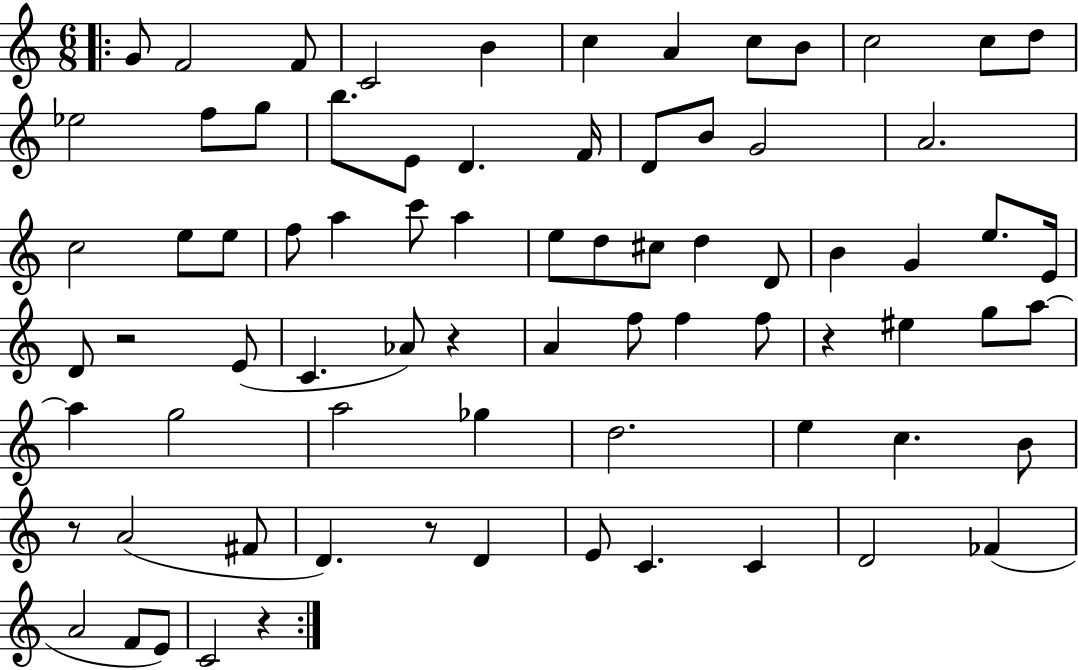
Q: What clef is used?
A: treble